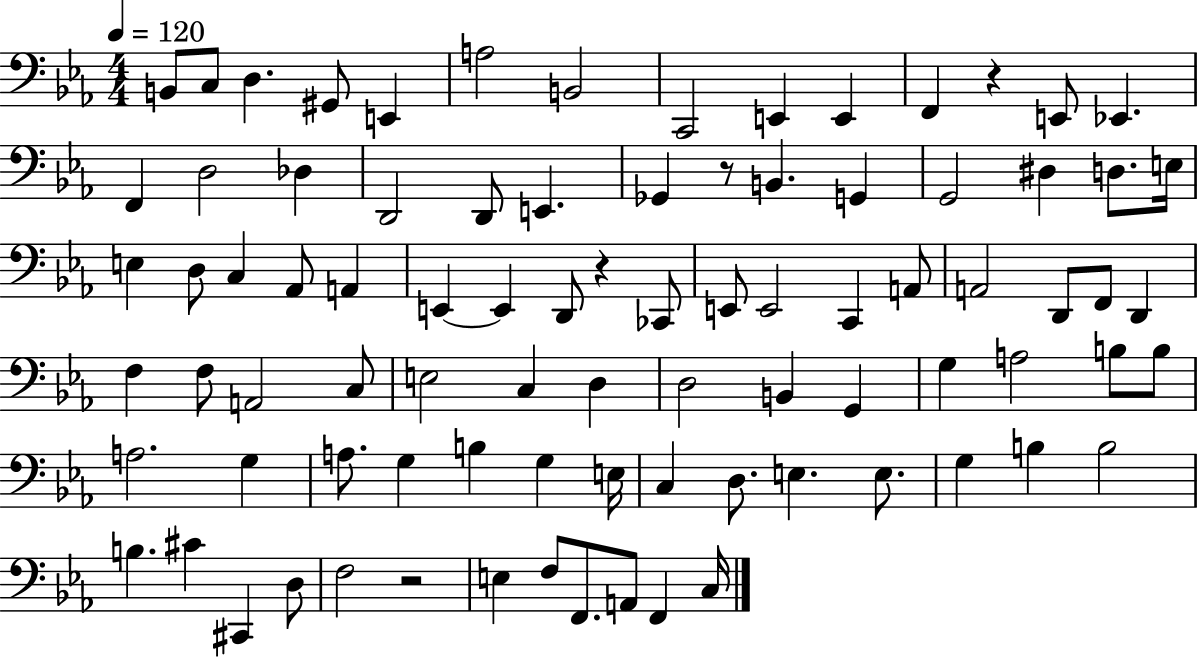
{
  \clef bass
  \numericTimeSignature
  \time 4/4
  \key ees \major
  \tempo 4 = 120
  b,8 c8 d4. gis,8 e,4 | a2 b,2 | c,2 e,4 e,4 | f,4 r4 e,8 ees,4. | \break f,4 d2 des4 | d,2 d,8 e,4. | ges,4 r8 b,4. g,4 | g,2 dis4 d8. e16 | \break e4 d8 c4 aes,8 a,4 | e,4~ e,4 d,8 r4 ces,8 | e,8 e,2 c,4 a,8 | a,2 d,8 f,8 d,4 | \break f4 f8 a,2 c8 | e2 c4 d4 | d2 b,4 g,4 | g4 a2 b8 b8 | \break a2. g4 | a8. g4 b4 g4 e16 | c4 d8. e4. e8. | g4 b4 b2 | \break b4. cis'4 cis,4 d8 | f2 r2 | e4 f8 f,8. a,8 f,4 c16 | \bar "|."
}